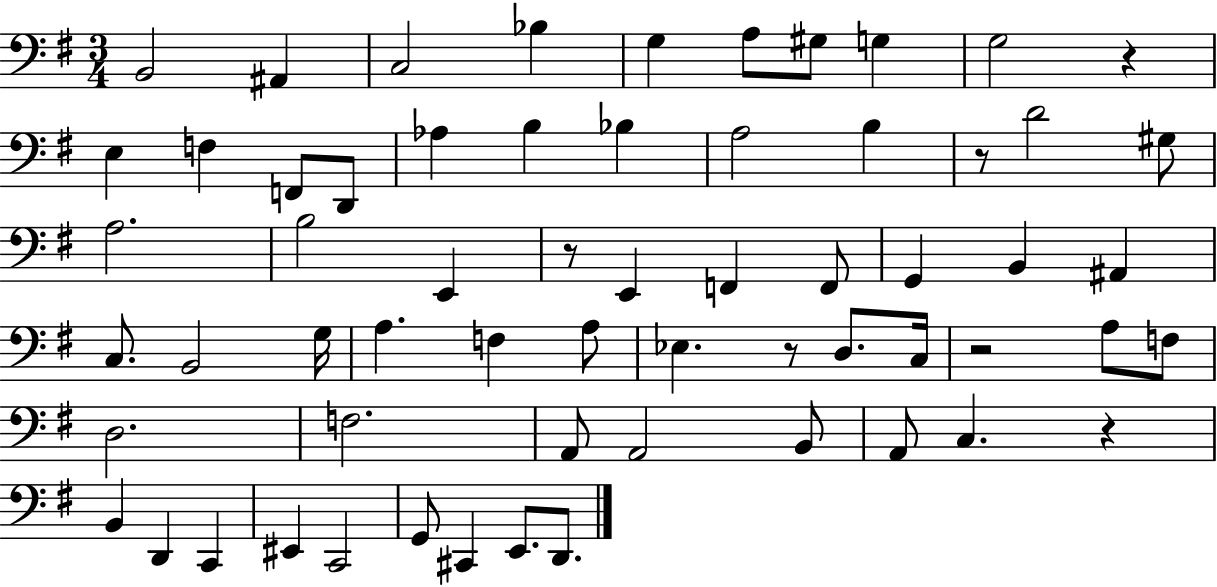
B2/h A#2/q C3/h Bb3/q G3/q A3/e G#3/e G3/q G3/h R/q E3/q F3/q F2/e D2/e Ab3/q B3/q Bb3/q A3/h B3/q R/e D4/h G#3/e A3/h. B3/h E2/q R/e E2/q F2/q F2/e G2/q B2/q A#2/q C3/e. B2/h G3/s A3/q. F3/q A3/e Eb3/q. R/e D3/e. C3/s R/h A3/e F3/e D3/h. F3/h. A2/e A2/h B2/e A2/e C3/q. R/q B2/q D2/q C2/q E#2/q C2/h G2/e C#2/q E2/e. D2/e.